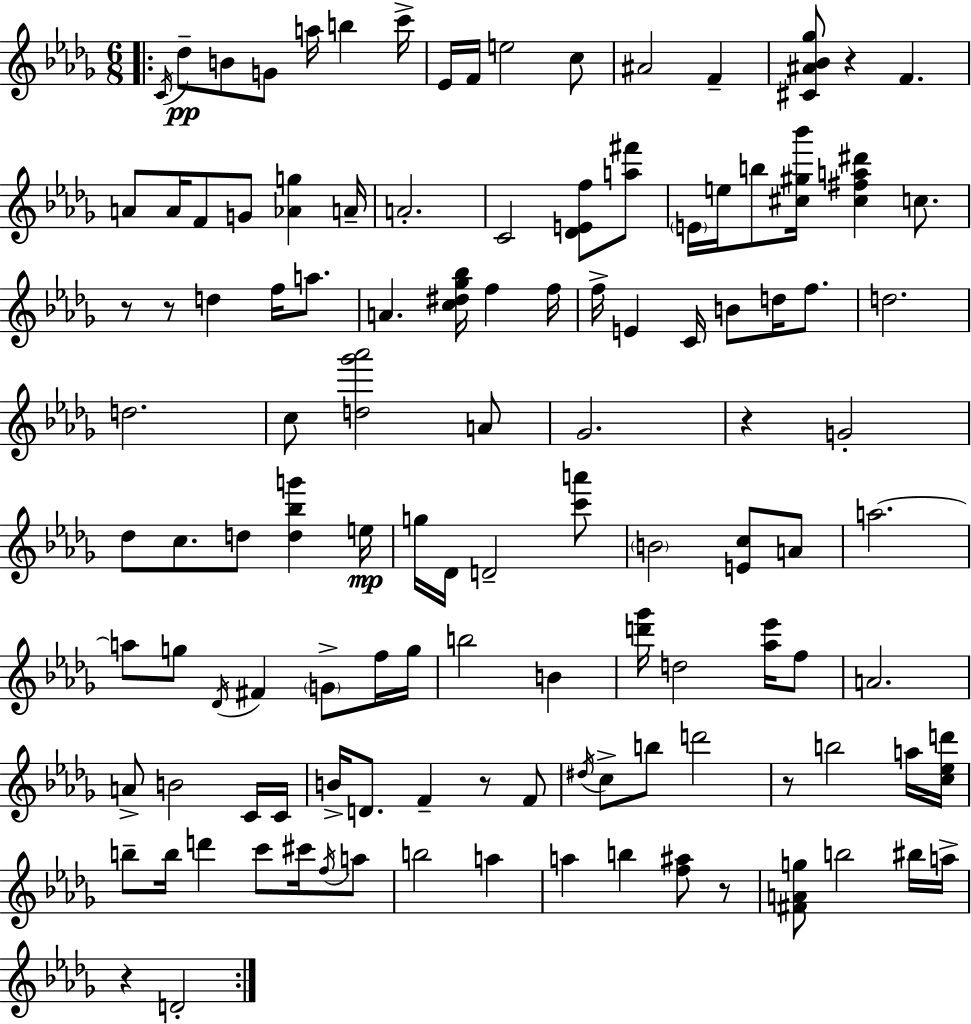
X:1
T:
M:6/8
L:1/8
K:Bbm
|: {/C/2} !pp!!tenuto!d =B =G =a/2 =b2 !accent!c'/2 | E/2 F/2 =e4 c | ^A4 !tenuto!F2 | [^C^ABg] z2 F3 |
=A =A/2 F =G [_A=g]2 !tenuto!=A/2 | .=A6 | C4 [D=Ef] [=a^f'] | =E/2 =e/2 =b [^c^g_b']/2 [^c^f=a^d']2 =c3/2 |
z z =d2 f/2 =a3/2 | =A3 [c^dgb]/2 f2 f/2 | !accent!f/2 =E2 C/2 =B =d/2 f3/2 | =d6 |
=d6 | c [=dg'a']4 =A | G6 | z2 .=G4 |
d c3/2 =d [=db=g']2 !mp!=e/2 | =g/2 D/2 !tenuto!=D4 [c'=a'] | =B4 [=Ec] =A | =a6- |
=a =g {/D/2} ^F2 !accent!=G =f/2 =g/2 | =b4 =B2 | [=d'g']/2 =d4 [ae']/2 f | =A6 |
!accent!=A =B4 C/2 C/2 | !accent!=B/2 =D3/2 !tenuto!F2 z F | {/^d/2} !accent!c =b =d'4 | z =b4 =a/2 [ce=d']/2 |
!tenuto!=b =b/2 =d'2 c' ^c'/2 {/f/2} =a | =b4 =a2 | =a2 =b2 [f^a] z | [^F=A=g] =b4 ^b/2 !accent!=a/2 |
z2 .=D4 :|